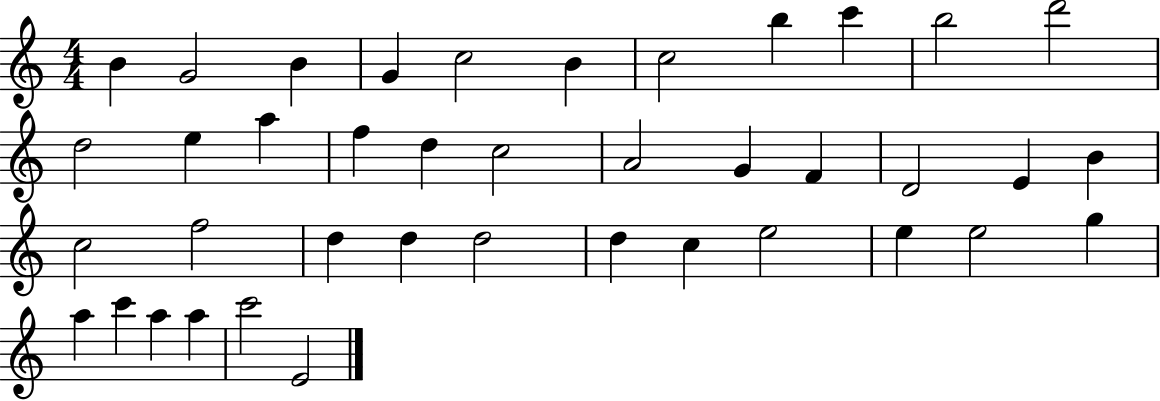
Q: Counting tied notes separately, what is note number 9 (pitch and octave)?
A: C6